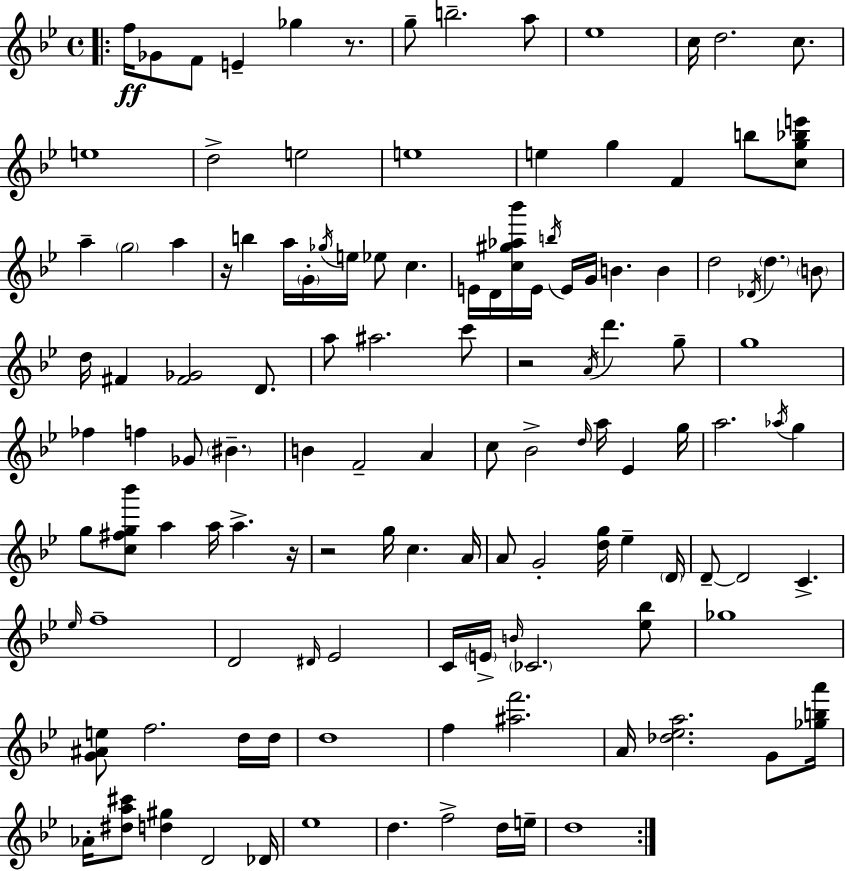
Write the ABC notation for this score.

X:1
T:
M:C
L:1/8
K:Gm
|: !ff!f/2 _G F !tenuto!=E2 _g2 z3/2 | !tenuto!g !tenuto!=b6 a | e8 | c/2 d6 c3/2 |
=e8 | !accent!d4 =e4 | =e8 | =e2 g2 F2 =b [cg_b=e'] |
!tenuto!a2 g4 a2 | z/2 =b2 a/2 .G/2 {/_g/2} =e/2 _e c3 | =E/2 D/2 [c^g_ab']/2 =E/2 {/=b/2} =E/2 =G/2 =B3 =B2 | d4 {/_D/2} =d3 =B |
d/2 ^F2 [^F_G]4 D3/2 | a ^a6 c' | z4 {/A/2} d'3 !tenuto!g | g8 |
_f2 =f2 _G !tenuto!^B3 | =B2 !tenuto!F4 A2 | c !accent!B4 {d/2} a/2 E2 g/2 | a6 {/_a/2} g2 |
g [c^fgb'] a2 a/2 !accent!a3 z/2 | z4 g/2 c3 A/2 | A .G4 [dg]/2 !tenuto!e2 D/2 | !tenuto!D- D4 !accent!C3 |
{e/2} !tenuto!f8 | D4 {^D/2} E4 | C/2 !accent!=E/2 {=B/2} _C6 [_e_b] | _g8 |
[G^A=e] f6 d/2 d/2 | d8 | f2 [^af']6 | A/2 [_dea]6 G [_g=ba']/2 |
._A/2 [^d=a^c'] [=d^g]2 =D4 _D/2 | e8 | d3 !accent!f4 d/2 !tenuto!=e/2 | d8 :|